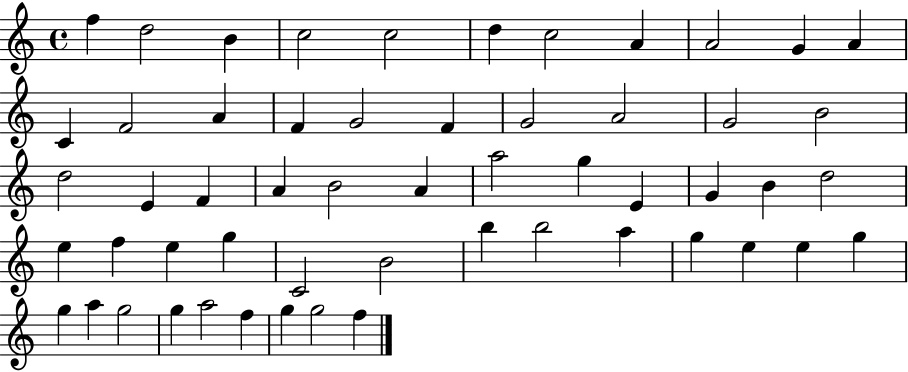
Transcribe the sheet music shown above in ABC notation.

X:1
T:
M:C
L:1/8
K:C
f2 d4 B2 | c4 c4 | d2 c4 A2 | A4 G2 A2 |
C2 F4 A2 | F2 G4 F2 | G4 A4 | G4 B4 |
d4 E2 F2 | A2 B4 A2 | a4 g2 E2 | G2 B2 d4 |
e2 f2 e2 g2 | C4 B4 | b2 b4 a2 | g2 e2 e2 g2 |
g2 a2 g4 | g2 a4 f2 | g2 g4 f2 |]